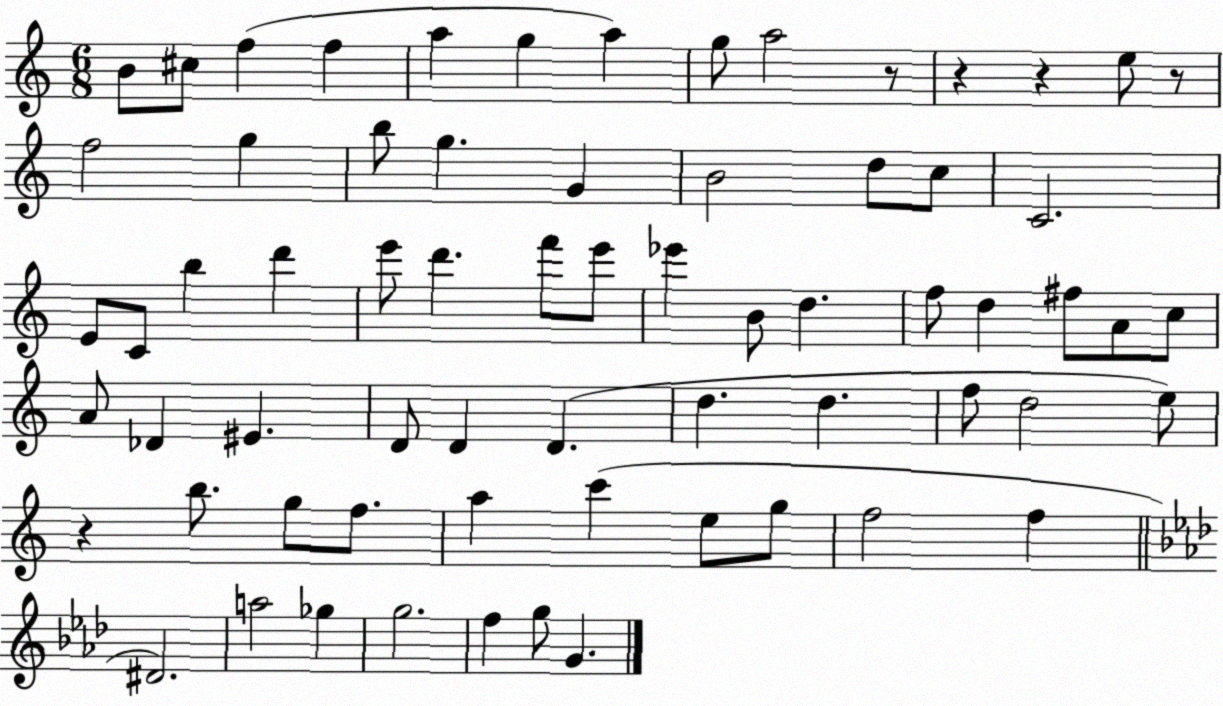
X:1
T:
M:6/8
L:1/8
K:C
B ^c (f2 f2 | a2 g2 a2) | g a4 z | z2 z2 e z |
f4 g2 | b g3 G2 | B4 d c | C6 |
E C b2 d'2 | e' d'3 f' e' | _e'2 B d3 | f d2 ^f A c |
A _D2 ^E3 | D D2 (D3 | d3 d3 | f d4 e) |
z2 b3/2 g f3/2 | a2 (c'2 e g | f4 f2 ||
K:Fm
^D6) | =a4 _g2 | g6 | f2 g G3 |]